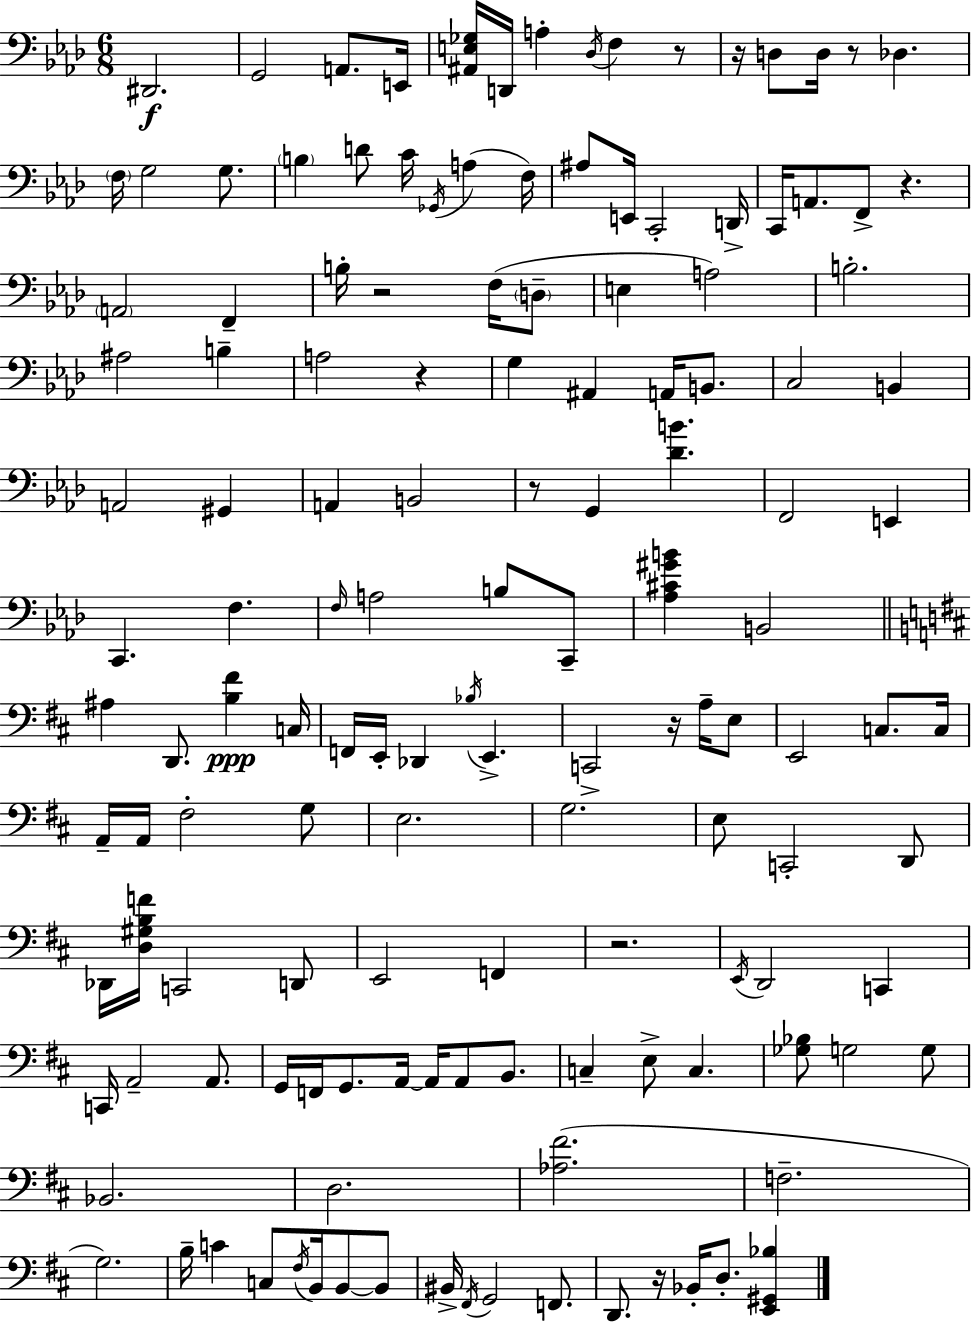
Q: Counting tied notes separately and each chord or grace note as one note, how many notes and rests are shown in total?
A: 140